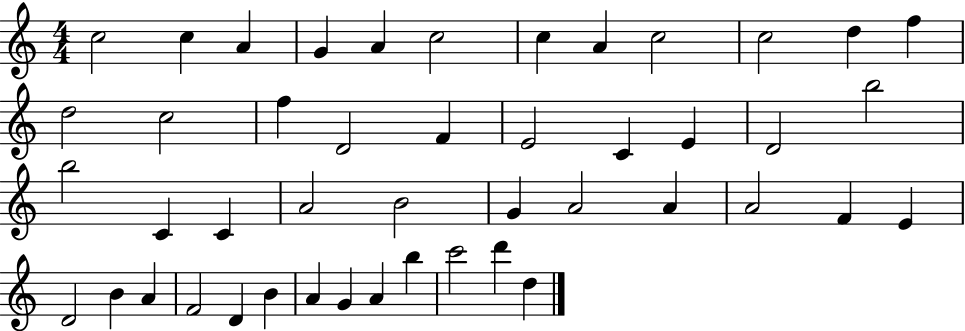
{
  \clef treble
  \numericTimeSignature
  \time 4/4
  \key c \major
  c''2 c''4 a'4 | g'4 a'4 c''2 | c''4 a'4 c''2 | c''2 d''4 f''4 | \break d''2 c''2 | f''4 d'2 f'4 | e'2 c'4 e'4 | d'2 b''2 | \break b''2 c'4 c'4 | a'2 b'2 | g'4 a'2 a'4 | a'2 f'4 e'4 | \break d'2 b'4 a'4 | f'2 d'4 b'4 | a'4 g'4 a'4 b''4 | c'''2 d'''4 d''4 | \break \bar "|."
}